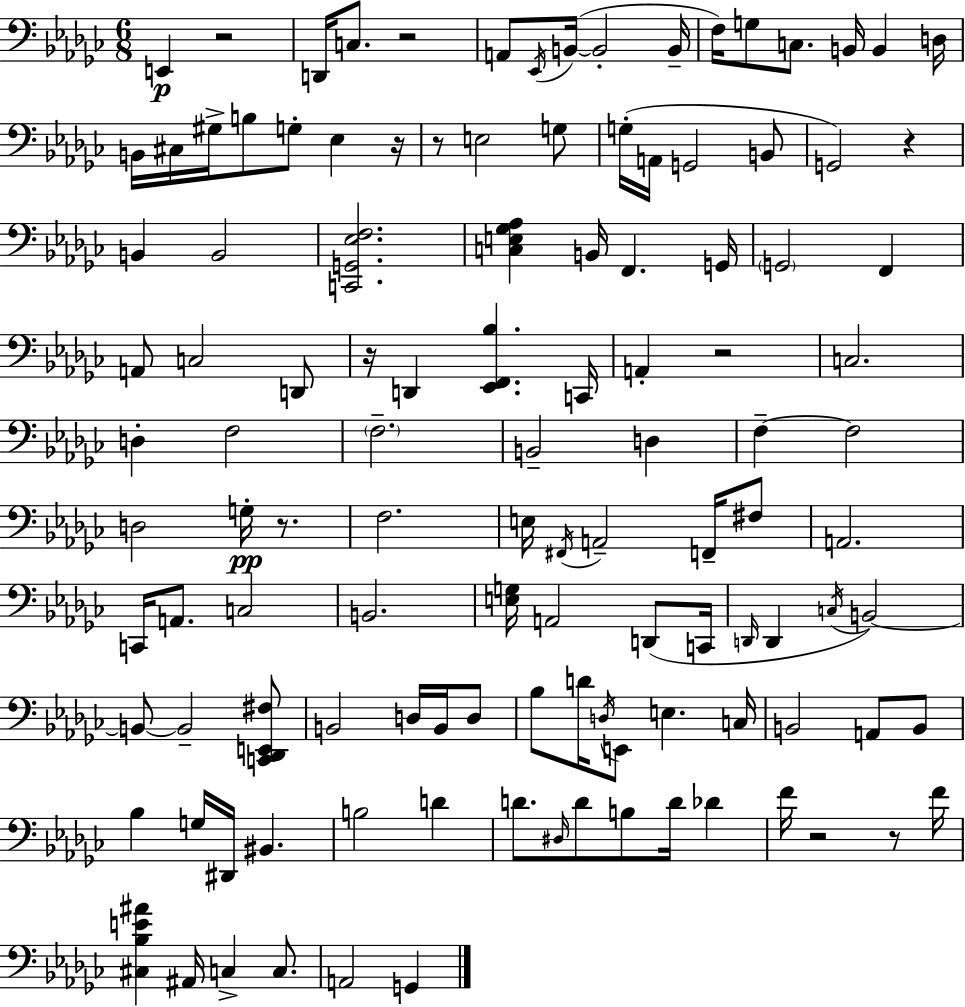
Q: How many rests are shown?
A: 10